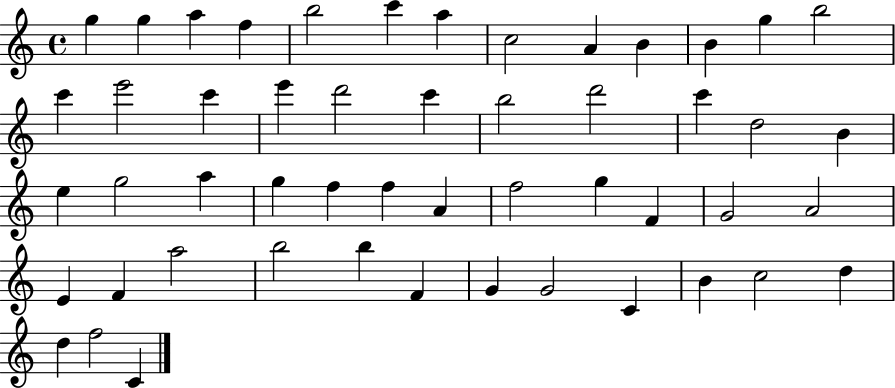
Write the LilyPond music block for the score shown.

{
  \clef treble
  \time 4/4
  \defaultTimeSignature
  \key c \major
  g''4 g''4 a''4 f''4 | b''2 c'''4 a''4 | c''2 a'4 b'4 | b'4 g''4 b''2 | \break c'''4 e'''2 c'''4 | e'''4 d'''2 c'''4 | b''2 d'''2 | c'''4 d''2 b'4 | \break e''4 g''2 a''4 | g''4 f''4 f''4 a'4 | f''2 g''4 f'4 | g'2 a'2 | \break e'4 f'4 a''2 | b''2 b''4 f'4 | g'4 g'2 c'4 | b'4 c''2 d''4 | \break d''4 f''2 c'4 | \bar "|."
}